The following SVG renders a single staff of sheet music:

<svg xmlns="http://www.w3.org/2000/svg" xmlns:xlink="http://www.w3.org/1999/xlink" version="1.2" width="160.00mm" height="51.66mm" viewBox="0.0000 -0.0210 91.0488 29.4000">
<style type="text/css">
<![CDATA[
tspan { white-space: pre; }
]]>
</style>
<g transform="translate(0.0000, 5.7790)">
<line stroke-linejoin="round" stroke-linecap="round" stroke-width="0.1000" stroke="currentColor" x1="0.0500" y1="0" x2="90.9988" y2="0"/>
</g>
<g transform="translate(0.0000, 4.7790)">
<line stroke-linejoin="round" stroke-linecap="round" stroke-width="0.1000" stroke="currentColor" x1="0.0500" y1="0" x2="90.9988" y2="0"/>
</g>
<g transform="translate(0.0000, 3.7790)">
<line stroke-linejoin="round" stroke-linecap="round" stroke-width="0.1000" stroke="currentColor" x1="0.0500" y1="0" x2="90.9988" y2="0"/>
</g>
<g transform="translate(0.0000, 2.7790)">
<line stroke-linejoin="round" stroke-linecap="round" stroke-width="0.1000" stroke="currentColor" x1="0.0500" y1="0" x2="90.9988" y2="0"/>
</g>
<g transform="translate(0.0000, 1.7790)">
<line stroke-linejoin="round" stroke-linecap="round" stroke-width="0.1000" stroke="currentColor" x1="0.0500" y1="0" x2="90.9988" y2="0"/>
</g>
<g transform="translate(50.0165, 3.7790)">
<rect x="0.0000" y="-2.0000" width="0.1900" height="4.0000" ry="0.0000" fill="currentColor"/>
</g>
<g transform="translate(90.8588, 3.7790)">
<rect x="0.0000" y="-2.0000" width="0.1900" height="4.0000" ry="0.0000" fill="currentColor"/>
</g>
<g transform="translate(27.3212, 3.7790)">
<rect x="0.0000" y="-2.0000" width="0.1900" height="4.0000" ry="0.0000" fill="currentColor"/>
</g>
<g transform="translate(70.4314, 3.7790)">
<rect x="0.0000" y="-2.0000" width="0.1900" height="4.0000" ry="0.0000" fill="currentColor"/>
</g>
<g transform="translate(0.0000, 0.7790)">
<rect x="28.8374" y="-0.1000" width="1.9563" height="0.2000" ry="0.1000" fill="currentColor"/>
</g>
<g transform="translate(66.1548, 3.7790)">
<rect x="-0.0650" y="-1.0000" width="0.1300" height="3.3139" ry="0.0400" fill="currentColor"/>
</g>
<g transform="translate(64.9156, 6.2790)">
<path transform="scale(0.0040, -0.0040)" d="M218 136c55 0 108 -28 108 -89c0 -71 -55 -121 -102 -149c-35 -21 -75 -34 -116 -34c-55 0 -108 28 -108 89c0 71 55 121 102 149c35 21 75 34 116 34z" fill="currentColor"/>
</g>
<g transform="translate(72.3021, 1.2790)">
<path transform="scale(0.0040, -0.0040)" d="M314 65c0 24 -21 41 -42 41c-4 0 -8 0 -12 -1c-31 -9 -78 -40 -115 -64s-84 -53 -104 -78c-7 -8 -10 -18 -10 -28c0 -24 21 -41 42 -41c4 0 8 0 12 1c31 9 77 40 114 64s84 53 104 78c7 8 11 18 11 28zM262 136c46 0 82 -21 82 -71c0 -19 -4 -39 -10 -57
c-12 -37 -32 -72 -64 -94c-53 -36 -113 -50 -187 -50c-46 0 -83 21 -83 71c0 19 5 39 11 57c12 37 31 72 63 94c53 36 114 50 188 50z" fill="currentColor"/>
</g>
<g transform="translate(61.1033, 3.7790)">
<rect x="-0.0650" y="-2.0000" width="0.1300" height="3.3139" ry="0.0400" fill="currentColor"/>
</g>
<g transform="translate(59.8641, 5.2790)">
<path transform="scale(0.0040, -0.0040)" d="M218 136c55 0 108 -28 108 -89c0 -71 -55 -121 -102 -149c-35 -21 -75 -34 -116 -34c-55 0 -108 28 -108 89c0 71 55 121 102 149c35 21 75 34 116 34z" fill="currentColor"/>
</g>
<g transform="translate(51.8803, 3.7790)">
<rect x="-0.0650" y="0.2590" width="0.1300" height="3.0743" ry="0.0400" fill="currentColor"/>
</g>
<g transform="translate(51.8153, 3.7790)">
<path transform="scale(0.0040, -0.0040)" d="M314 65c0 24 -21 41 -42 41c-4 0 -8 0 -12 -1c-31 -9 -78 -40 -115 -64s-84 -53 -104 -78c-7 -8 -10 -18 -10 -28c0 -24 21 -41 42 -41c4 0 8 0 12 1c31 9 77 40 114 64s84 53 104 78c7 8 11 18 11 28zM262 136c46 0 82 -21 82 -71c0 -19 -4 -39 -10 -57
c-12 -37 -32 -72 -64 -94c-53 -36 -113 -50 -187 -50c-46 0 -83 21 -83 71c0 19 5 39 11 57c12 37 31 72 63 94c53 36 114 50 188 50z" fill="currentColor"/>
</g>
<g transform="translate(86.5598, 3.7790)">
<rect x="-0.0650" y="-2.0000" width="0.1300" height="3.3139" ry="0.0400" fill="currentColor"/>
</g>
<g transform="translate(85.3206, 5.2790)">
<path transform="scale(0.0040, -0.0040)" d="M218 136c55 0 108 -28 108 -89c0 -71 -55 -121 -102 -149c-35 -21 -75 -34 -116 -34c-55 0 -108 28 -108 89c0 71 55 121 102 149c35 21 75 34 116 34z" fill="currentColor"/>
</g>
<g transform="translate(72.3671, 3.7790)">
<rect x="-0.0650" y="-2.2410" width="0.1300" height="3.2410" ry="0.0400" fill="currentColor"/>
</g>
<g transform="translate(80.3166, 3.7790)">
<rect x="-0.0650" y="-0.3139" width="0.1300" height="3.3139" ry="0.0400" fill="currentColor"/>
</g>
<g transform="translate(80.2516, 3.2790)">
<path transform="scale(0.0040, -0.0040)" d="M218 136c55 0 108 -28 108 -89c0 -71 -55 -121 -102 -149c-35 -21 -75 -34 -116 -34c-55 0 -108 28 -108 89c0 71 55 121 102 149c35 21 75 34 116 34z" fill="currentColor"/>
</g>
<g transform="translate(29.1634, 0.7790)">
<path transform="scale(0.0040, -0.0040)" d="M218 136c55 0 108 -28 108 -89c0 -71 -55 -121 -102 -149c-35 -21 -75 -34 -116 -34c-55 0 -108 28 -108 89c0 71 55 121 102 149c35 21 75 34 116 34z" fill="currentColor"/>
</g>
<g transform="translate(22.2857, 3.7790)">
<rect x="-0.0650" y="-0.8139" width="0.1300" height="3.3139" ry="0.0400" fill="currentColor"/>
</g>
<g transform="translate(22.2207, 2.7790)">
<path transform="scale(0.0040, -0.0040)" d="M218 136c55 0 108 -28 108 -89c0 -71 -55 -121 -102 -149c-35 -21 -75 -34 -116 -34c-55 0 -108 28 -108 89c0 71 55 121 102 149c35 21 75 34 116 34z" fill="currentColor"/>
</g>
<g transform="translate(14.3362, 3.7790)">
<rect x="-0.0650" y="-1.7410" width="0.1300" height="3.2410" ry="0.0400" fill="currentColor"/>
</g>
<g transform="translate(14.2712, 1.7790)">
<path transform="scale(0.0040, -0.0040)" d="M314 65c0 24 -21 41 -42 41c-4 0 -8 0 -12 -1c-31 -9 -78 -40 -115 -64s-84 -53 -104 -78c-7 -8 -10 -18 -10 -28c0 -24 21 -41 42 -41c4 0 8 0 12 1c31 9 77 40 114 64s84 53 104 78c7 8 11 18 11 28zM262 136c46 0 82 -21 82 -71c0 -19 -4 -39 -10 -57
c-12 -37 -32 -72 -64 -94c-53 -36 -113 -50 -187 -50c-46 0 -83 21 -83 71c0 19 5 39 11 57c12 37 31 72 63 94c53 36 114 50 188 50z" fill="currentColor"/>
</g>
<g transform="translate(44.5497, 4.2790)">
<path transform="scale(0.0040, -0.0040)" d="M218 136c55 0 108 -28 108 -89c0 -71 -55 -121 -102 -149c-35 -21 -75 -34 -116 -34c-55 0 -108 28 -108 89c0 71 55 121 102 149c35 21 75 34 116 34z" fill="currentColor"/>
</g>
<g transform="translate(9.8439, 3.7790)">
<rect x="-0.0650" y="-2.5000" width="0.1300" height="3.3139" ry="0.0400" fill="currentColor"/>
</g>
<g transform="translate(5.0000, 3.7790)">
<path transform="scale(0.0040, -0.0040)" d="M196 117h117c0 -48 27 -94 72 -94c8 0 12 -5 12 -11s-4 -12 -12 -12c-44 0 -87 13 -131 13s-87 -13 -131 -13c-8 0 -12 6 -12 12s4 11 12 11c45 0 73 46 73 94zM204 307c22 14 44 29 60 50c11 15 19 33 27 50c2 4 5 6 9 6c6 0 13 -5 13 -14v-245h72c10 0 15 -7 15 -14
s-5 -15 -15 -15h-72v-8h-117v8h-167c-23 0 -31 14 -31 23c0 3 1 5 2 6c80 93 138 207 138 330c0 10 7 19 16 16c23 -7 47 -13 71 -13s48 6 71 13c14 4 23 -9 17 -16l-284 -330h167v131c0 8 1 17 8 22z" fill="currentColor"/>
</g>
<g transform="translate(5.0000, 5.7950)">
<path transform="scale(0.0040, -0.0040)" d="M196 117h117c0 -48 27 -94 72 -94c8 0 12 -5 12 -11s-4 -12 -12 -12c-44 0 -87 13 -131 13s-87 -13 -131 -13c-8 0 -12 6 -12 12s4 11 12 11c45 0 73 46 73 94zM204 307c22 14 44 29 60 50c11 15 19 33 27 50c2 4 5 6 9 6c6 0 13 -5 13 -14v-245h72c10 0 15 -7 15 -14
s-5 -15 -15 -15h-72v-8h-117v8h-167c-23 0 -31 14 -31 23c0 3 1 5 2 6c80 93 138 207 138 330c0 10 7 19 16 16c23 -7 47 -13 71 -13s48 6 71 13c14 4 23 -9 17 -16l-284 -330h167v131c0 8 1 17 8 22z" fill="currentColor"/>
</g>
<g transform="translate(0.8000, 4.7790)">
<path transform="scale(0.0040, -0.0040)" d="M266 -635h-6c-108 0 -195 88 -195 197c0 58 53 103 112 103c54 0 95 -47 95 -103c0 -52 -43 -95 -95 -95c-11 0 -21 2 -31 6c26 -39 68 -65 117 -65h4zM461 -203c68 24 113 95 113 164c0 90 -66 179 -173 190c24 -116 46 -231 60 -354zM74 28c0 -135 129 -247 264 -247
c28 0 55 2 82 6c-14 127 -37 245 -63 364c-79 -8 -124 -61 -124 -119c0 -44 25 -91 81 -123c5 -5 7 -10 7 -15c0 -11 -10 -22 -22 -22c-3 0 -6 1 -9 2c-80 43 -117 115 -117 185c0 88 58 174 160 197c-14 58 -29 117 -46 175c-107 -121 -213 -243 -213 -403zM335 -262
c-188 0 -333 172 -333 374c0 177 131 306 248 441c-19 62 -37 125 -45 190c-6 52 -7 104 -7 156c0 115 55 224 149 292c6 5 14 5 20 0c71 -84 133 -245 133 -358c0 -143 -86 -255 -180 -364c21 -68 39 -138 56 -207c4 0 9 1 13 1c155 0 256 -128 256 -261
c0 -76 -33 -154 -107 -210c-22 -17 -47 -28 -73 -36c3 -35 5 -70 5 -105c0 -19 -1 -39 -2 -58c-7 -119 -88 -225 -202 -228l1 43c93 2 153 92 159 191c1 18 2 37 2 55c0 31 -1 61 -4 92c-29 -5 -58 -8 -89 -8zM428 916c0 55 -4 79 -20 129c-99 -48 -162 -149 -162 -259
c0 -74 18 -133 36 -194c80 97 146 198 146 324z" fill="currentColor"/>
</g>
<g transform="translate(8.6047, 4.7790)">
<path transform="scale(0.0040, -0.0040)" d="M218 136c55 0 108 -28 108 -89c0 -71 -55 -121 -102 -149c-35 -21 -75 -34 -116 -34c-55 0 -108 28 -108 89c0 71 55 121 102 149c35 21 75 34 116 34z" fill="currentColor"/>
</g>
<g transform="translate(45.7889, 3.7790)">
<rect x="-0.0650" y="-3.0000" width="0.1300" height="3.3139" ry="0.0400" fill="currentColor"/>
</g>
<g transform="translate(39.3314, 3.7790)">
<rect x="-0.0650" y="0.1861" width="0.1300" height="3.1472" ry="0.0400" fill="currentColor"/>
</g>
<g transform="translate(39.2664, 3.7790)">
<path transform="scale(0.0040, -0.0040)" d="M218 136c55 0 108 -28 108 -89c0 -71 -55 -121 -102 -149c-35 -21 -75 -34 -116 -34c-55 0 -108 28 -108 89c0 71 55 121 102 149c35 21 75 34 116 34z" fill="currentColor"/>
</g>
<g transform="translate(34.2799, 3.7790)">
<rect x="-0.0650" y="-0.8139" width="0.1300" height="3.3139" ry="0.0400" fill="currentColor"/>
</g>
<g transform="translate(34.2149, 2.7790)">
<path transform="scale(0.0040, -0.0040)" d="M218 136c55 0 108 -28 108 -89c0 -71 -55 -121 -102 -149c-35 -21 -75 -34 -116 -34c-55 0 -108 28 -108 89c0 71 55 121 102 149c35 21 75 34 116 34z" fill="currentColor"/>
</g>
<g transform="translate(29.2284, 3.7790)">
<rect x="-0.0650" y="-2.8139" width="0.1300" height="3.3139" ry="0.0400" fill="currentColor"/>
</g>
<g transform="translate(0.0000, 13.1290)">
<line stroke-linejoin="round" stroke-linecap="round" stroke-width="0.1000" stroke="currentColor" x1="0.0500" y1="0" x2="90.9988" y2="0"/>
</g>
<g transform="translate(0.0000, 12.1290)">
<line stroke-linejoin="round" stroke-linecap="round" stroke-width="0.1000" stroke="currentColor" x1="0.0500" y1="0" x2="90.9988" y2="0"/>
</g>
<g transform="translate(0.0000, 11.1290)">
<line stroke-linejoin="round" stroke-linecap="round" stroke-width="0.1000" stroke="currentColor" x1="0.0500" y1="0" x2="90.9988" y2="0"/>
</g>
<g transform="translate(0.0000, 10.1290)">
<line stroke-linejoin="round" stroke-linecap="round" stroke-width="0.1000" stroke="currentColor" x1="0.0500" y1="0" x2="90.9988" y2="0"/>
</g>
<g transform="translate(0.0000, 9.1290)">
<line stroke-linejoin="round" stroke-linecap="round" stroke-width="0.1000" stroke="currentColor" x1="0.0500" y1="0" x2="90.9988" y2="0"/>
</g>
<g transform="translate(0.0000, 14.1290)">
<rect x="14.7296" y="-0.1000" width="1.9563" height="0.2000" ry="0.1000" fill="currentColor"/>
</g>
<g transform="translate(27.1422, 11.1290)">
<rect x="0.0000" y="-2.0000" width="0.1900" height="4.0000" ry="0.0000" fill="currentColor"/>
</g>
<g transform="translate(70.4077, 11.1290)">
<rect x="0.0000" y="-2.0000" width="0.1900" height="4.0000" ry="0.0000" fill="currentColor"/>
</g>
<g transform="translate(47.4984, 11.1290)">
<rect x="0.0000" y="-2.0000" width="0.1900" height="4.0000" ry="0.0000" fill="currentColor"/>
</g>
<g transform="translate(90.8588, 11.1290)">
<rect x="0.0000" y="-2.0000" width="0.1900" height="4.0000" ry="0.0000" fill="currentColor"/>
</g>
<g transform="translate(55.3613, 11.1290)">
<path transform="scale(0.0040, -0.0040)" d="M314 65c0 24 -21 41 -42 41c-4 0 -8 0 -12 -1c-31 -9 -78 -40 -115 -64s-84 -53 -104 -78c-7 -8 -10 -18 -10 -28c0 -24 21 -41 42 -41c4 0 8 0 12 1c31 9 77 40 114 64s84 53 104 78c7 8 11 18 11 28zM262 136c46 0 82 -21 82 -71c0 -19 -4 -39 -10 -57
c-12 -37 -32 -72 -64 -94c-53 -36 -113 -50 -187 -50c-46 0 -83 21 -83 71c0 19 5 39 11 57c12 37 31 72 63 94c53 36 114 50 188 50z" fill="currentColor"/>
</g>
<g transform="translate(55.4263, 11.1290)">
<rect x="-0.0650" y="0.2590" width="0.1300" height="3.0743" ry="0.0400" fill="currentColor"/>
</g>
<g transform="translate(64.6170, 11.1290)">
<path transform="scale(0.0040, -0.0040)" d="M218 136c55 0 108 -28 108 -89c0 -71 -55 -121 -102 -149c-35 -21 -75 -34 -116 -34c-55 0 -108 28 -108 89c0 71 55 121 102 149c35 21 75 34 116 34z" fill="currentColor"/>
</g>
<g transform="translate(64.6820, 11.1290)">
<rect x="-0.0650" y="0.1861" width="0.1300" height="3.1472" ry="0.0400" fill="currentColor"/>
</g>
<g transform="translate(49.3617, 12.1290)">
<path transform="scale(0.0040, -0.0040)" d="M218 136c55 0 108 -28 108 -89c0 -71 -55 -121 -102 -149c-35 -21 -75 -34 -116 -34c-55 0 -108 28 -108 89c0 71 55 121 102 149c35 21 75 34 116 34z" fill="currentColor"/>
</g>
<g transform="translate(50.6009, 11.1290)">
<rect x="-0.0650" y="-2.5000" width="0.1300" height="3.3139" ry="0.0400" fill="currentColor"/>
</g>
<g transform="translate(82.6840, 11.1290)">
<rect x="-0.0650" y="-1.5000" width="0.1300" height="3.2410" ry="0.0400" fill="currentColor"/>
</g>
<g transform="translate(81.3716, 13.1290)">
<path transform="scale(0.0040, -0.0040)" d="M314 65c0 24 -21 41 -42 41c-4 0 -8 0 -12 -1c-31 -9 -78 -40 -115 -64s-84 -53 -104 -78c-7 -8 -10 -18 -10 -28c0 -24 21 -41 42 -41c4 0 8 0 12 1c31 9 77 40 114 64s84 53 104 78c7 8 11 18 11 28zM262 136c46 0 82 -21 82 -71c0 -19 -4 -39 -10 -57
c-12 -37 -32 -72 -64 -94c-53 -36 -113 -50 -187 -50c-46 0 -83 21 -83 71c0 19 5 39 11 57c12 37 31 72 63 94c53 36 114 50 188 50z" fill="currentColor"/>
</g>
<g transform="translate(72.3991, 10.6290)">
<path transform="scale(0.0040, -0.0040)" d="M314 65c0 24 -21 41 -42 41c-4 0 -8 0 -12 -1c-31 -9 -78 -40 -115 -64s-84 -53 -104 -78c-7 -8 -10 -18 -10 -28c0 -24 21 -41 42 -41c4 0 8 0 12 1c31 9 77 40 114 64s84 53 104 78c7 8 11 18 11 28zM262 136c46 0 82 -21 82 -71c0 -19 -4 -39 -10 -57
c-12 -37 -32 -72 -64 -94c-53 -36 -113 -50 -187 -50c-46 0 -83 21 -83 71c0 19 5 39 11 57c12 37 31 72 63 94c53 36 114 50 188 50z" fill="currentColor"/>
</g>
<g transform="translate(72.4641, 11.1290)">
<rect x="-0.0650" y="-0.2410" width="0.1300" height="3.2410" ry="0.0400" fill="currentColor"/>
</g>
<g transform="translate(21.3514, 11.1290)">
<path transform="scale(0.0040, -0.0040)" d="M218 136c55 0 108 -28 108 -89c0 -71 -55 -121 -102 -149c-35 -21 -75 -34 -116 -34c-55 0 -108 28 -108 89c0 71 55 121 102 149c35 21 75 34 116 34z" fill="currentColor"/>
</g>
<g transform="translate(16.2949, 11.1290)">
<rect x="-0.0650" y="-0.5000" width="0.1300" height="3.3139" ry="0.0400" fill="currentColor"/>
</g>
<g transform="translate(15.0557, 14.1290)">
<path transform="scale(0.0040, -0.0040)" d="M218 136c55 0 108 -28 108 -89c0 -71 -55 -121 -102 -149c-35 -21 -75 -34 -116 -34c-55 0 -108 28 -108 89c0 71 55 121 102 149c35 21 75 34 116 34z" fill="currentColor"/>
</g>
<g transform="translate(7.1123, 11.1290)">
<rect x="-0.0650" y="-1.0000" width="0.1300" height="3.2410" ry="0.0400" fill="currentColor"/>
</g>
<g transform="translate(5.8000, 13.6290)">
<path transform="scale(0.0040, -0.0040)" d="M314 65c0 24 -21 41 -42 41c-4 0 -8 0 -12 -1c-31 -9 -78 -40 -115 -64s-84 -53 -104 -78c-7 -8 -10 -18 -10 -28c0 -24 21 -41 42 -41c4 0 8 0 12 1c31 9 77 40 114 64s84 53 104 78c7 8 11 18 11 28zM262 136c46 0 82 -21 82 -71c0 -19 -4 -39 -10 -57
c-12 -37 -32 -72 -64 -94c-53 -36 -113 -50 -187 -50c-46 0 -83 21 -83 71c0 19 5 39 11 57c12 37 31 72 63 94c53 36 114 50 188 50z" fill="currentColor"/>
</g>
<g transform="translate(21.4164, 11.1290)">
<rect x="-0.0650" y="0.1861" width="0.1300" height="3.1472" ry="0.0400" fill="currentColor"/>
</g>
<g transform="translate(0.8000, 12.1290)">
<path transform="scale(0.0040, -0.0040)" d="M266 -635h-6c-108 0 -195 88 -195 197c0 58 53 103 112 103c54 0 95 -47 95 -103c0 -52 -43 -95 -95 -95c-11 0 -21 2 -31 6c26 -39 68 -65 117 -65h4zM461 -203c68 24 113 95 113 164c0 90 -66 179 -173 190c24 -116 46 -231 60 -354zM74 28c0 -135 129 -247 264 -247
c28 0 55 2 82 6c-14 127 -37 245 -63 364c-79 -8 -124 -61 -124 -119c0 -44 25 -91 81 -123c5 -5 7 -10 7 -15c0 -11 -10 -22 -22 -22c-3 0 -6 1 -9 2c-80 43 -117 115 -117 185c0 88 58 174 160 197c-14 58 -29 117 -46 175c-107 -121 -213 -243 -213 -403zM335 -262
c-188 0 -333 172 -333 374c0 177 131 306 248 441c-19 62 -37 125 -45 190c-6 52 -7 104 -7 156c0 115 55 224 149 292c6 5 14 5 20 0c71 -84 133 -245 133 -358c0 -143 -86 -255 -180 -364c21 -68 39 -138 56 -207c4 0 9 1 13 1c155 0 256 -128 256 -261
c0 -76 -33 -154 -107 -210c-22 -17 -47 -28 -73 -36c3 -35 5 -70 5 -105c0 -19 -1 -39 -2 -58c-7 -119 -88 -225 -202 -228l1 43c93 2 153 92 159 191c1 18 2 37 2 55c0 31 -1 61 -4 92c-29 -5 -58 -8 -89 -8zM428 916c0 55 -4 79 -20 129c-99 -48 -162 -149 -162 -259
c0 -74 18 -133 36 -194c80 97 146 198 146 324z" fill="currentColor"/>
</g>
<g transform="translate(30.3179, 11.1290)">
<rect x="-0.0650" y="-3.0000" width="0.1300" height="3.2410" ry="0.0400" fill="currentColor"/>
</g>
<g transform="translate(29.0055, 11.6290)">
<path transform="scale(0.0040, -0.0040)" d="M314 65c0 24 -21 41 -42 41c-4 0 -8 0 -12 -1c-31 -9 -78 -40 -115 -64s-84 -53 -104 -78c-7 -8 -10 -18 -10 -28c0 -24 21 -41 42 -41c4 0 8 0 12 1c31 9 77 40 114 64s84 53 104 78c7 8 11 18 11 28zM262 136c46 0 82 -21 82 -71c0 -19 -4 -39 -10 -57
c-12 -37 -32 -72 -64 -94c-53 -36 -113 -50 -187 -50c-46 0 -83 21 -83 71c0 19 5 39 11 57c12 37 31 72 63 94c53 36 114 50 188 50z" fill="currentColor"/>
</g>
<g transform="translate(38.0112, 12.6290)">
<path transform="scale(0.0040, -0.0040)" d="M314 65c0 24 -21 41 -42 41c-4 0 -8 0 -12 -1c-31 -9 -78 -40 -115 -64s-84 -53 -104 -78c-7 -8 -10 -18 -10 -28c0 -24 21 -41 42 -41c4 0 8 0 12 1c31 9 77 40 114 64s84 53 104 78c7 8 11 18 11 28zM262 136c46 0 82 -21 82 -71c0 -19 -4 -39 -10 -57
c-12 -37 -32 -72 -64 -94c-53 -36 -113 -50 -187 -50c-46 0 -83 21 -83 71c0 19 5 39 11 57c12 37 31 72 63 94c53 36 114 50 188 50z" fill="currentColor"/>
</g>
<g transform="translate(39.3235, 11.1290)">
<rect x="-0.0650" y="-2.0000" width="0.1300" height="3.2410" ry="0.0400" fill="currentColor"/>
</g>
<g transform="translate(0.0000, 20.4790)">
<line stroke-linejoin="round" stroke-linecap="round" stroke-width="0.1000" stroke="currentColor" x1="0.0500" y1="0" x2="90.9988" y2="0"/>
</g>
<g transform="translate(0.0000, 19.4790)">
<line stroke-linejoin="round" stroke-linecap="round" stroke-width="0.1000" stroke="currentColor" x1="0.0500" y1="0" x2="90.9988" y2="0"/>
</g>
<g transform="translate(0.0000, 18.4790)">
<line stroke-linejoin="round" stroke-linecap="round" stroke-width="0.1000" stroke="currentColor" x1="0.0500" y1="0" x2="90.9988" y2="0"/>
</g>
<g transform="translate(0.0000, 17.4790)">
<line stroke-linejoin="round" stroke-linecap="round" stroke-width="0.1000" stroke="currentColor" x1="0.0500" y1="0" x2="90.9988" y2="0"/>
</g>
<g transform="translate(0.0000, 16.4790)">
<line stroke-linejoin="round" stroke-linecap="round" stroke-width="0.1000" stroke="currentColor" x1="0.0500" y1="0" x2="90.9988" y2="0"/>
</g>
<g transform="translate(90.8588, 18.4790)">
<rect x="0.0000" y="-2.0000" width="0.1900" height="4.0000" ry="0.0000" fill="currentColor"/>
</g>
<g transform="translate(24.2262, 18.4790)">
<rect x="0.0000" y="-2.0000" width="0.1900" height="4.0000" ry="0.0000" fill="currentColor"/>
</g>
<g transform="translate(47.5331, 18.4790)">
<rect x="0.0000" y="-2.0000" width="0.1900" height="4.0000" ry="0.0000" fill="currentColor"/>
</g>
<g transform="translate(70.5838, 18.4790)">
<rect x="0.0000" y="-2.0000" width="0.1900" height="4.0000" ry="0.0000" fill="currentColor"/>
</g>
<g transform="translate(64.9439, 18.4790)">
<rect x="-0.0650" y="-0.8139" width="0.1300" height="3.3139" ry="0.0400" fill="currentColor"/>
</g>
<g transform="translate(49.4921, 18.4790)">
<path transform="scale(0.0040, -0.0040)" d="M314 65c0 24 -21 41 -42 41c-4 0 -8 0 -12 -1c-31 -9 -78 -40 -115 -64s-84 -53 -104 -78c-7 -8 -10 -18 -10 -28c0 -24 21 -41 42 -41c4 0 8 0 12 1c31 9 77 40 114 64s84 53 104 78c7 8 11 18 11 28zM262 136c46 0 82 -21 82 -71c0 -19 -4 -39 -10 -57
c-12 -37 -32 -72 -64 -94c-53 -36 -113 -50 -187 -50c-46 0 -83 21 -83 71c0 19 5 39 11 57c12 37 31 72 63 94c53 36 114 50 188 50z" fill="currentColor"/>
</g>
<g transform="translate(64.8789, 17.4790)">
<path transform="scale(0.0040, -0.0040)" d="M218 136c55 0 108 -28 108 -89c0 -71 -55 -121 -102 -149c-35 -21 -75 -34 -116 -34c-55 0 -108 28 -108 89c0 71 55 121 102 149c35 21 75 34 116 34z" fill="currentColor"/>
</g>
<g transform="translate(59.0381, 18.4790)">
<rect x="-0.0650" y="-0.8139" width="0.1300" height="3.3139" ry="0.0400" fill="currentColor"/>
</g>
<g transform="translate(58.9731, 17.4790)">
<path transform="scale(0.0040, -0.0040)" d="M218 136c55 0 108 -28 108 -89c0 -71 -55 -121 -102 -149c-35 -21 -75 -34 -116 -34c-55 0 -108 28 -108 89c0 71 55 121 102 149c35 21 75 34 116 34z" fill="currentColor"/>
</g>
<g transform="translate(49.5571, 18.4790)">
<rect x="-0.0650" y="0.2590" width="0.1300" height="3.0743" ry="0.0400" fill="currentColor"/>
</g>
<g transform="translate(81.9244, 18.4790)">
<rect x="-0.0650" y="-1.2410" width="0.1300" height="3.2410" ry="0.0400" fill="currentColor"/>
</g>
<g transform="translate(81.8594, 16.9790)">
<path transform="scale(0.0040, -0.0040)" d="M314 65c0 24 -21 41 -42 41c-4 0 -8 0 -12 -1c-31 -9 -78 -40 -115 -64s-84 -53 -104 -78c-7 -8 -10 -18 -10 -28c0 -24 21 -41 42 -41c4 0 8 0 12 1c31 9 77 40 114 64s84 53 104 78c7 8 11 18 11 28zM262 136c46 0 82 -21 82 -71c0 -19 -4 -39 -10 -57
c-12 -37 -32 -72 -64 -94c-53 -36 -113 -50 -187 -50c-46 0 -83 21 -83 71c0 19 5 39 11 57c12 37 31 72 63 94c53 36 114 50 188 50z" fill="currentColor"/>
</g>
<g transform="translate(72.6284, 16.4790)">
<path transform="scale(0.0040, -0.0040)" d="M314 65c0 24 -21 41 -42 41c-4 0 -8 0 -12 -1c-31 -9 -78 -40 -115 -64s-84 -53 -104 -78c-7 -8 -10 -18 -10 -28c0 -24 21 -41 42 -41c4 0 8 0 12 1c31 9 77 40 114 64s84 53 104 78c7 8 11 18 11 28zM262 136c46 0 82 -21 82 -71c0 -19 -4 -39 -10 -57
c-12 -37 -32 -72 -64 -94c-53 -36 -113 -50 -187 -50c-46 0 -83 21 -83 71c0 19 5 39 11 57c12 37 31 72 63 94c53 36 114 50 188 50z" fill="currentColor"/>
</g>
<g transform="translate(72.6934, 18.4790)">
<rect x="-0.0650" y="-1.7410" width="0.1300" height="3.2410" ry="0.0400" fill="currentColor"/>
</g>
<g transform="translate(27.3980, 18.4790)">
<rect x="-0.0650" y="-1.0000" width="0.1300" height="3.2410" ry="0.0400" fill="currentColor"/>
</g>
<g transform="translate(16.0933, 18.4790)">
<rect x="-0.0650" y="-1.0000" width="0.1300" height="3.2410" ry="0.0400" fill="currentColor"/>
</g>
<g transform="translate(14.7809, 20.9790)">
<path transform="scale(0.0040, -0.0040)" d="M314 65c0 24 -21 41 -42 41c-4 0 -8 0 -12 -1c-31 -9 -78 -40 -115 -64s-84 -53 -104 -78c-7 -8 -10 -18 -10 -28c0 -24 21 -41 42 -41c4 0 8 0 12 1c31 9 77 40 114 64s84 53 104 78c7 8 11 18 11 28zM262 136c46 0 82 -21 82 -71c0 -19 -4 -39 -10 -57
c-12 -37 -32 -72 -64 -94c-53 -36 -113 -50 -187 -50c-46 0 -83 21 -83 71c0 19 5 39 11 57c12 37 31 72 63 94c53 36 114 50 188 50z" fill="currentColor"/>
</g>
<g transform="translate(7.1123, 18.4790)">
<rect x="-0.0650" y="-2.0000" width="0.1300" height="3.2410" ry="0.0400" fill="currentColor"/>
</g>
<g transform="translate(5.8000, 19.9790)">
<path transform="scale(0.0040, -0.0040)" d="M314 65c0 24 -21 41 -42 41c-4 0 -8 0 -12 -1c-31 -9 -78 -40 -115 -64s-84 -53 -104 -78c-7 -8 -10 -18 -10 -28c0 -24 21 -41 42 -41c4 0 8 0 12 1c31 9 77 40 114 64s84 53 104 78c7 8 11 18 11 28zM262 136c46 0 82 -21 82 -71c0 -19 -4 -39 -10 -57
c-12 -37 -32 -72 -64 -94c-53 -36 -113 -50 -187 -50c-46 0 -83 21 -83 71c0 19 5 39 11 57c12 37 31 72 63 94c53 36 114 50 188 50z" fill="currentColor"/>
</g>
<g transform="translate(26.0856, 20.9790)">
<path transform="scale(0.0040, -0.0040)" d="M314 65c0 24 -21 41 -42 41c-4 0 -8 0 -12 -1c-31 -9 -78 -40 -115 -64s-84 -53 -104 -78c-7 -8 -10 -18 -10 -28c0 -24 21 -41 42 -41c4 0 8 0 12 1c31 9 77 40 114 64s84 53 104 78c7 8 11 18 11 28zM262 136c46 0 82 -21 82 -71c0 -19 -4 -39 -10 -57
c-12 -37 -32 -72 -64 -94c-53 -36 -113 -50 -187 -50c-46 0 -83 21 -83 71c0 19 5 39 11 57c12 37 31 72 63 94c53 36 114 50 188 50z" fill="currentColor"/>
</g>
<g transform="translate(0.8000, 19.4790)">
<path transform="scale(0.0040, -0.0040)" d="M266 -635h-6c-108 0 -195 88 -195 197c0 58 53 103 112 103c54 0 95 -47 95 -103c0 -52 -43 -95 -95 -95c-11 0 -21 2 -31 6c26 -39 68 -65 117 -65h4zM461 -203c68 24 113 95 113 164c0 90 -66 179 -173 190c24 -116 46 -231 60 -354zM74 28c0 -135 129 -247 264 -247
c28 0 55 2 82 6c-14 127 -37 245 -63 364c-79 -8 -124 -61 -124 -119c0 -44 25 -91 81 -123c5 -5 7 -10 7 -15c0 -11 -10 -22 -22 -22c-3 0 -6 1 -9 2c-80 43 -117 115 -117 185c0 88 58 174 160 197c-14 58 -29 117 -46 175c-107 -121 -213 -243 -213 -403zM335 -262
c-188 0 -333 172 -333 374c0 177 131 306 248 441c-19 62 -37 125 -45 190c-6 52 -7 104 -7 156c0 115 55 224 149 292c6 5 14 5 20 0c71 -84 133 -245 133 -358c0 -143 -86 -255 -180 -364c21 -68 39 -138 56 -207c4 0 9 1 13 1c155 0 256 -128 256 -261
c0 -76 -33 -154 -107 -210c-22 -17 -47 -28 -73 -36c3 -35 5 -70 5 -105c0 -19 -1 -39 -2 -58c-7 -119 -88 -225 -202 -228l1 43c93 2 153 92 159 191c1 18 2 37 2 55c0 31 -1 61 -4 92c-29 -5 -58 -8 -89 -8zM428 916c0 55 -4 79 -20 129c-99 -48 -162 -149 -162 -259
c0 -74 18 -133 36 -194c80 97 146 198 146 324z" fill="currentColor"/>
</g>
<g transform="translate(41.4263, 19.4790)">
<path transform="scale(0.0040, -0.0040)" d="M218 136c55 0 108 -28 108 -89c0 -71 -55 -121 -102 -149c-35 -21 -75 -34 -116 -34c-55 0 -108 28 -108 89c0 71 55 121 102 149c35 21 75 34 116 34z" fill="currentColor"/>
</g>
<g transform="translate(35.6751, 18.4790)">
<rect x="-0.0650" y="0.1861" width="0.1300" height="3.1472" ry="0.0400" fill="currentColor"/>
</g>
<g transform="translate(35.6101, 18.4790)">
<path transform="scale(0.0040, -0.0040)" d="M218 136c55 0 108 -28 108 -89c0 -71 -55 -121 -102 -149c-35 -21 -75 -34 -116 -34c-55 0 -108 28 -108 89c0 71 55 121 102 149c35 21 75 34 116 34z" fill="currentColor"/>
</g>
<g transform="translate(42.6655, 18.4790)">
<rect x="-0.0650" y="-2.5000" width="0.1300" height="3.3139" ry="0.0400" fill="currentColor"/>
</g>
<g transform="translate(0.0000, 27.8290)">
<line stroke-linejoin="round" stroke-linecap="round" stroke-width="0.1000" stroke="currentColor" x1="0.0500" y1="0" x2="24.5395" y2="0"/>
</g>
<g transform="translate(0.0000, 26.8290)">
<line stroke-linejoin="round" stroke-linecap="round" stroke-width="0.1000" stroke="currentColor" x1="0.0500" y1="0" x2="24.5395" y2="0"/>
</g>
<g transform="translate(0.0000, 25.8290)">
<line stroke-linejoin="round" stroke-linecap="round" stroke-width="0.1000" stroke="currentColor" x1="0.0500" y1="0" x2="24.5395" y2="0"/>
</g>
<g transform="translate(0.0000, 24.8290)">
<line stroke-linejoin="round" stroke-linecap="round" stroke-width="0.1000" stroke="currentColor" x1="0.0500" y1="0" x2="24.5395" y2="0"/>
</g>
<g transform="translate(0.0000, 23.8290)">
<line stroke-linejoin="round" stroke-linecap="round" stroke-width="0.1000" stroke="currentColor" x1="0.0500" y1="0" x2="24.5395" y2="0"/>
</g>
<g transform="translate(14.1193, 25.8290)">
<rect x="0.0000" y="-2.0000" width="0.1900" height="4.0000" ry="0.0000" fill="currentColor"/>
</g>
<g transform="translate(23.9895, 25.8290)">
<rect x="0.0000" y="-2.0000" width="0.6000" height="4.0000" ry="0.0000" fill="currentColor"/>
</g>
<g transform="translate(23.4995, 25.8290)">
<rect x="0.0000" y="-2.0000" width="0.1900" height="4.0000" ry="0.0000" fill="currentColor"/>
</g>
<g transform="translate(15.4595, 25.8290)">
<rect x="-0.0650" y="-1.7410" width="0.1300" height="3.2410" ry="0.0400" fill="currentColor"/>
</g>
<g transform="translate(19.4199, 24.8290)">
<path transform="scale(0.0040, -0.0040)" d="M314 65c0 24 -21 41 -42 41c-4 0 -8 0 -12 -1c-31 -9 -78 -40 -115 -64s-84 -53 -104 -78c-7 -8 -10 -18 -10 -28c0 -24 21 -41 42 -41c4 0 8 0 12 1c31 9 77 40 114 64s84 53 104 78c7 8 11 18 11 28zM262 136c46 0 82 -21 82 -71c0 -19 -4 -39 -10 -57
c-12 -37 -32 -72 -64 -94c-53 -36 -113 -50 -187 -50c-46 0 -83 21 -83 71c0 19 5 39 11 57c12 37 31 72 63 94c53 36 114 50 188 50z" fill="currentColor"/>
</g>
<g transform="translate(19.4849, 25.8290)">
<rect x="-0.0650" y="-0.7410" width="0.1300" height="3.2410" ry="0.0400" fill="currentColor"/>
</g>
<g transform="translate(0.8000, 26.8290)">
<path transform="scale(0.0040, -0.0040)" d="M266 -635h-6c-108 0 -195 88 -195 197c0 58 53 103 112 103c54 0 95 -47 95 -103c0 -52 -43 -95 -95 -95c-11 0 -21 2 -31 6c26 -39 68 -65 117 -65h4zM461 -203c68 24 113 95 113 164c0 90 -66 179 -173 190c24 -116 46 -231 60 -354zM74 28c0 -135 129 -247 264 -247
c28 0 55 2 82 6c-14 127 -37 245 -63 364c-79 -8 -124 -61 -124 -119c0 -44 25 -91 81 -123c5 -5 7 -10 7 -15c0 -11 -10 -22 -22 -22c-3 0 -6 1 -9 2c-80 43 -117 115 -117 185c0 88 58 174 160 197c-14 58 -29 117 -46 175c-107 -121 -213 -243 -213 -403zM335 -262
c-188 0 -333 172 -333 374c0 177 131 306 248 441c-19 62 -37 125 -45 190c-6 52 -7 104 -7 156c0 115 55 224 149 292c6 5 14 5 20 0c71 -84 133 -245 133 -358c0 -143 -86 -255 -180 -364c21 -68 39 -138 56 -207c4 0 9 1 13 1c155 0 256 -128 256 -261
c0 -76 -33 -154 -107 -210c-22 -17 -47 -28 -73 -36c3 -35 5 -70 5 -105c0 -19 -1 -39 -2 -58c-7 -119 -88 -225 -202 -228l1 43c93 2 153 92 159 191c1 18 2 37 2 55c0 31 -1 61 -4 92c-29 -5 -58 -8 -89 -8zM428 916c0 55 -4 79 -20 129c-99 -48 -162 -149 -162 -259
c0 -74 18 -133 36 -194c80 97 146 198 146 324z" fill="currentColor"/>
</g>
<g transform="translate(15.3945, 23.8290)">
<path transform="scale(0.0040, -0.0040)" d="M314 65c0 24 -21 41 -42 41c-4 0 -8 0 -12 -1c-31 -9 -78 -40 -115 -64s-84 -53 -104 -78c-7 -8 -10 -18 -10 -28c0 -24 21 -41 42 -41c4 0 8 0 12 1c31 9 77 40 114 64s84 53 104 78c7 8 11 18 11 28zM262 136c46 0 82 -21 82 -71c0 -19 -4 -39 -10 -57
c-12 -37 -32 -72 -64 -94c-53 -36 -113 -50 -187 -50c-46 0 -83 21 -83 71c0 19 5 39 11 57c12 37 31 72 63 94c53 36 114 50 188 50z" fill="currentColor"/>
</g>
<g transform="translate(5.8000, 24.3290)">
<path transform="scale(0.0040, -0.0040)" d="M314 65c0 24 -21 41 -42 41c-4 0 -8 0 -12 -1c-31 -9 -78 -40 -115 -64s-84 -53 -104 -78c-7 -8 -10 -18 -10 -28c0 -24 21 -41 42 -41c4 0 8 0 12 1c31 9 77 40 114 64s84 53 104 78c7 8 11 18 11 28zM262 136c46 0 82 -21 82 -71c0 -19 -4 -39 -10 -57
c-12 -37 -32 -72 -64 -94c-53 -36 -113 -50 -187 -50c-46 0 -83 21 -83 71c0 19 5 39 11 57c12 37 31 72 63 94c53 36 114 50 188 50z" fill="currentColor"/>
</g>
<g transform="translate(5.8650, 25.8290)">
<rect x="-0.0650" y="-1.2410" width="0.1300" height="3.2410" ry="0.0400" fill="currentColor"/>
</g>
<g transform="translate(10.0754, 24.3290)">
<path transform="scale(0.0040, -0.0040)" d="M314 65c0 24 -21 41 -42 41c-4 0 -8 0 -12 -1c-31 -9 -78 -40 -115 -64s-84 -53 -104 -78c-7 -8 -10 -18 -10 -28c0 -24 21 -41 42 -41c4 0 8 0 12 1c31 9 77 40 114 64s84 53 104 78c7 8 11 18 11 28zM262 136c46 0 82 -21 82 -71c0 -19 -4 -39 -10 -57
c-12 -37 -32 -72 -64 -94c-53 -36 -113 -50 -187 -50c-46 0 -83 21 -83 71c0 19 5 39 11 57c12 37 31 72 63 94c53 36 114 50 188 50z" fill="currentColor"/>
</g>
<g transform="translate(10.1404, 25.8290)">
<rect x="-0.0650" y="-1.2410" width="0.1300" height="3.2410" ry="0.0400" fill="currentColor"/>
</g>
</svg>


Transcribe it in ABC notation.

X:1
T:
M:4/4
L:1/8
K:C
G2 f4 d2 | a2 d2 B2 A2 | B4 F2 D2 | g4 c2 F2 |
D4 C2 B2 | A4 F4 | G2 B4 B2 | c4 E4 |
F4 D4 | D4 B2 G2 | B4 d2 d2 | f4 e4 |
e4 e4 | f4 d4 |]